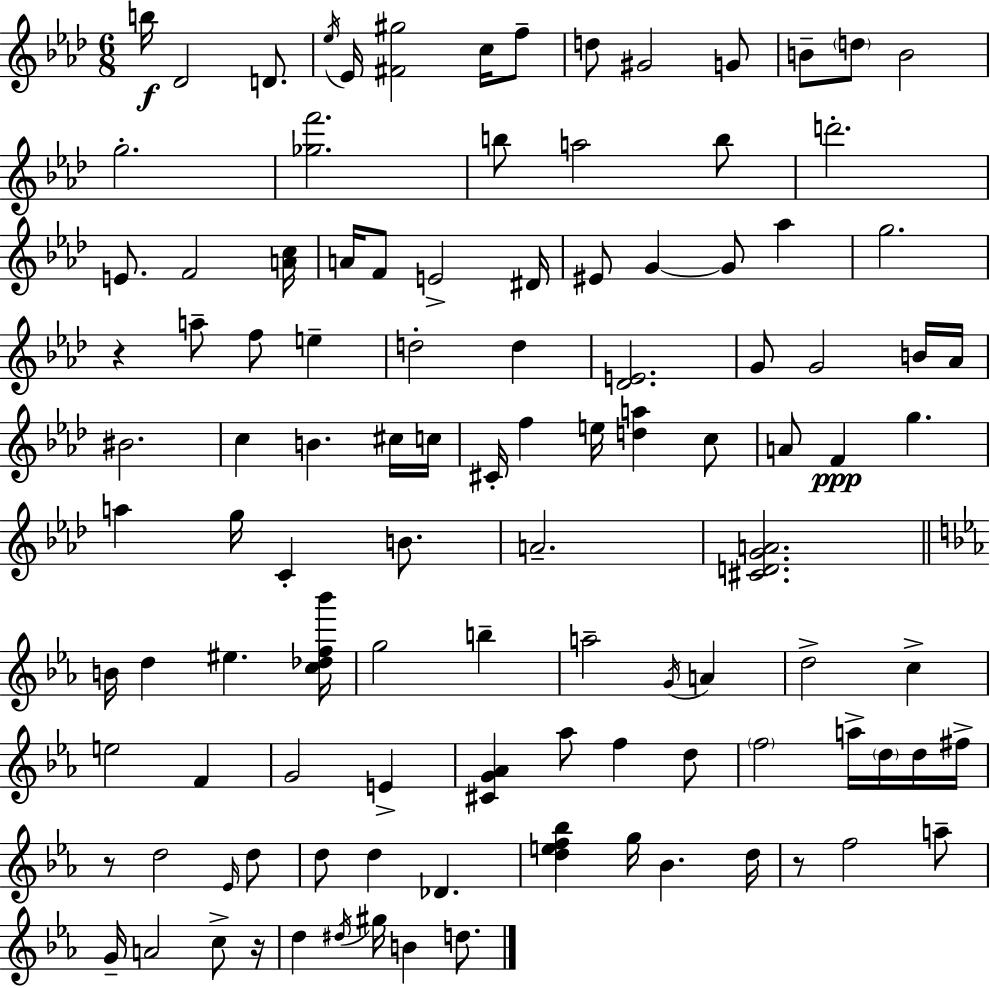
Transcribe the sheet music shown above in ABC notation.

X:1
T:
M:6/8
L:1/8
K:Fm
!f!=b/2 D4 =D3/2 | {/e/2} E/2 [^F^g]4 c/2 !tenuto!=f | =d ^G4 =G | !tenuto!=B =d =B4 |
.g6 | [_gf']6 | =b =a4 =b | .=d'6 |
=E3/2 F4 [=Ac]/2 | =A/2 F !accent!=E4 ^D/2 | ^E G2- G a2 | g6 |
z2 !tenuto!=a f !tenuto!=e2 | .=d4 =d2 | [D=E]6 | G G4 =B/2 A/2 |
^B6 | c2 =B3 ^c/2 =c/2 | .^C/2 f2 =e/2 [=d=a]2 =c | =A !ppp!F2 g3 |
=a2 g/2 .C2 =B3/2 | !tenuto!=A6 | [^C=DG=A]6 ||
K:Eb
=B/2 d2 ^e3 [c_df_b']/2 | g4 !tenuto!=b2 | !tenuto!=a4 {/G/2} =A2 | !accent!d4 !accent!c2 |
=e4 F2 | G4 !accent!=E2 | [^CGA]2 a f2 d | f4 !accent!=a/2 d/2 d/2 !accent!^f/2 |
z d4 {E/2} d | d d2 _D3 | [d=efb]2 g/2 B3 d/2 | z f4 !tenuto!=a |
!tenuto!G/2 =A4 !accent!c z/2 | d2 {/^d/2} ^g/2 =B2 =d3/2 |]